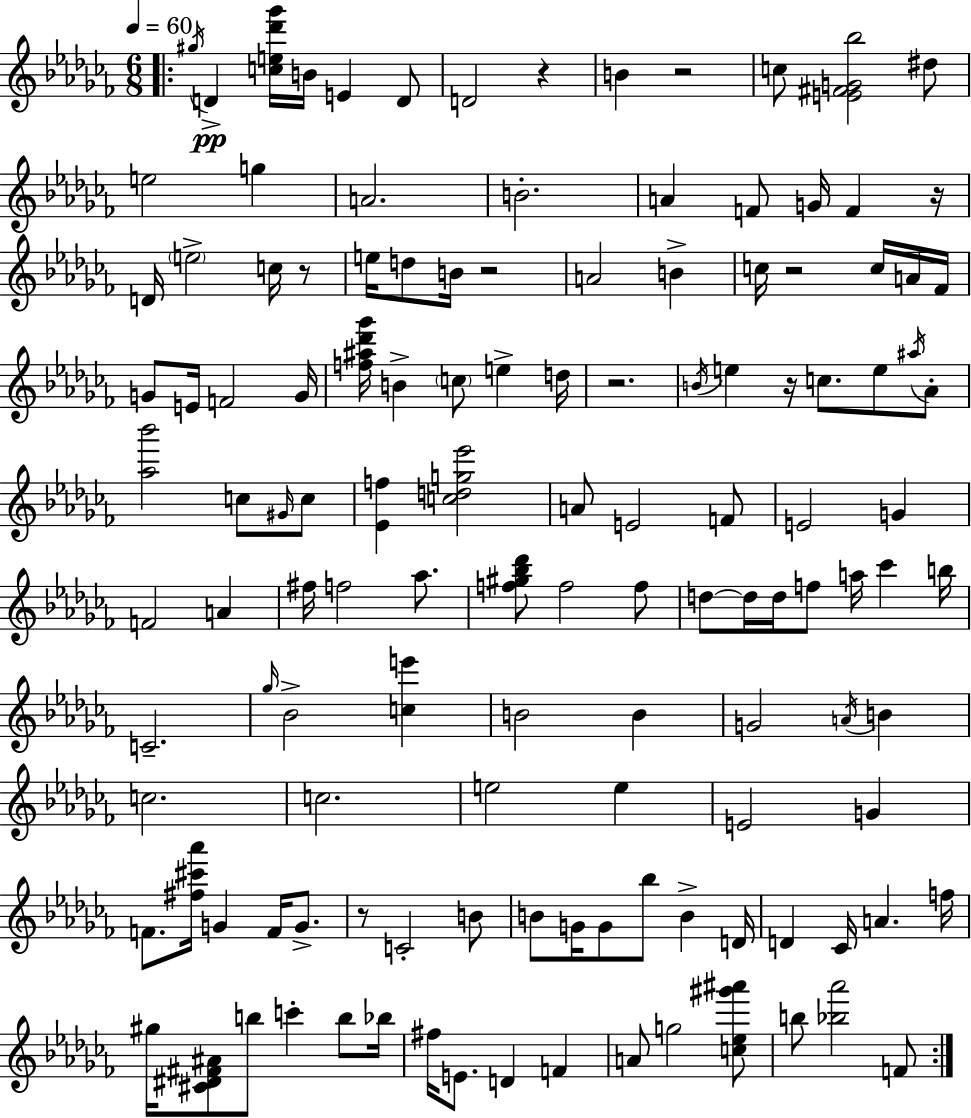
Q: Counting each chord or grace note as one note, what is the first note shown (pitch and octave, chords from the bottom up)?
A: G#5